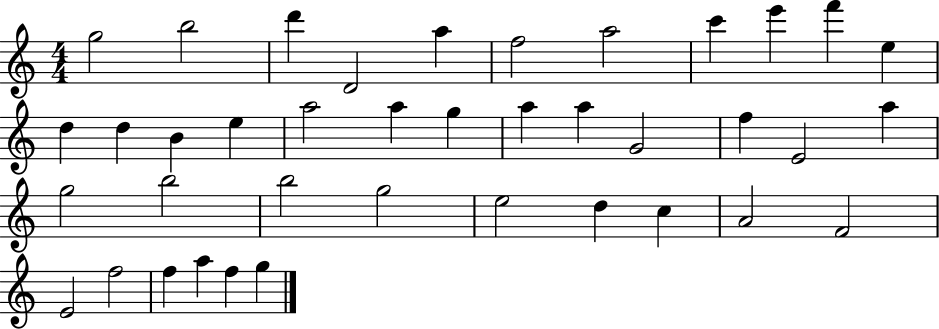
{
  \clef treble
  \numericTimeSignature
  \time 4/4
  \key c \major
  g''2 b''2 | d'''4 d'2 a''4 | f''2 a''2 | c'''4 e'''4 f'''4 e''4 | \break d''4 d''4 b'4 e''4 | a''2 a''4 g''4 | a''4 a''4 g'2 | f''4 e'2 a''4 | \break g''2 b''2 | b''2 g''2 | e''2 d''4 c''4 | a'2 f'2 | \break e'2 f''2 | f''4 a''4 f''4 g''4 | \bar "|."
}